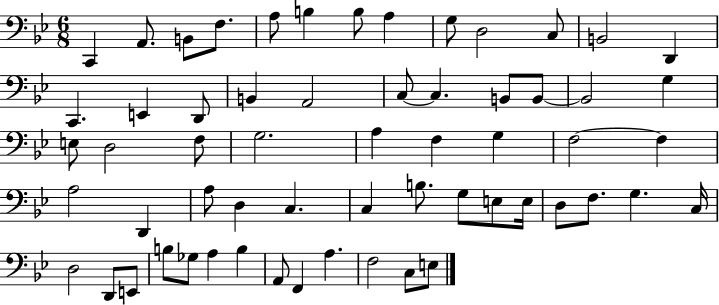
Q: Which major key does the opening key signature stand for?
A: Bb major